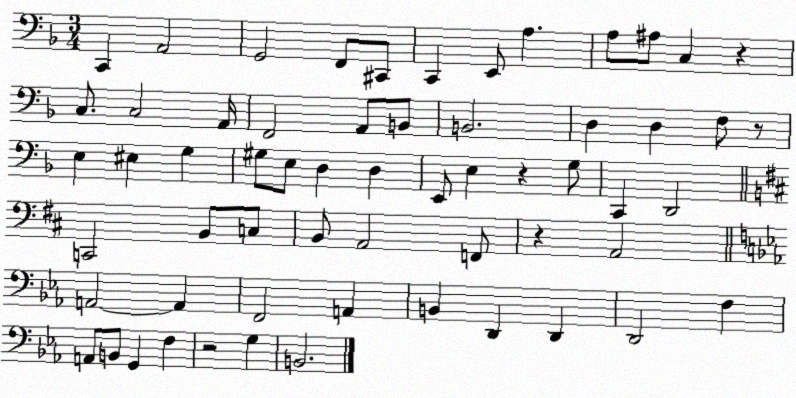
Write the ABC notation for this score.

X:1
T:
M:3/4
L:1/8
K:F clef=bass
C,,2 A,,4 | G,,4 F,, ^C,, | C,,2 E,, A,3 | A, ^A, C,2 z2 |
C,3/2 C,4 A,,/2 | F,,4 A,, =B,, | =B,,6 | D,2 D,2 F, z |
E,2 ^E,2 G,2 | ^G, E, D,2 D,2 | E,, E,2 z2 G, | C,,2 D,,4 ||
K:D clef=bass
=C,,4 B,, =C, | B,, A,,4 =F,, | z2 A,,4 ||
K:Eb clef=bass
=A,,4- =A,,2 | F,,4 =A,,2 | =B,,2 D,,2 D,,2 | D,,4 F,2 |
=A,, =B,, G,,2 F,2 | z4 G,2 | =B,,6 |]